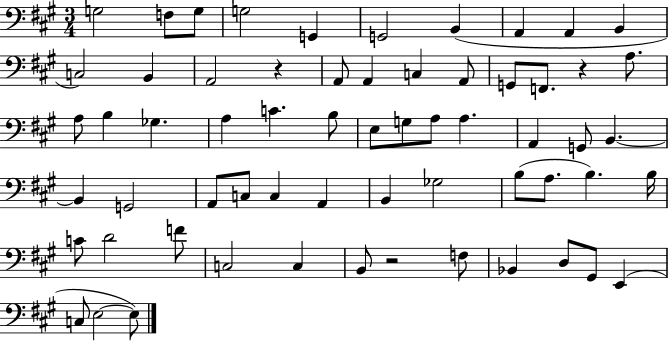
G3/h F3/e G3/e G3/h G2/q G2/h B2/q A2/q A2/q B2/q C3/h B2/q A2/h R/q A2/e A2/q C3/q A2/e G2/e F2/e. R/q A3/e. A3/e B3/q Gb3/q. A3/q C4/q. B3/e E3/e G3/e A3/e A3/q. A2/q G2/e B2/q. B2/q G2/h A2/e C3/e C3/q A2/q B2/q Gb3/h B3/e A3/e. B3/q. B3/s C4/e D4/h F4/e C3/h C3/q B2/e R/h F3/e Bb2/q D3/e G#2/e E2/q C3/e E3/h E3/e